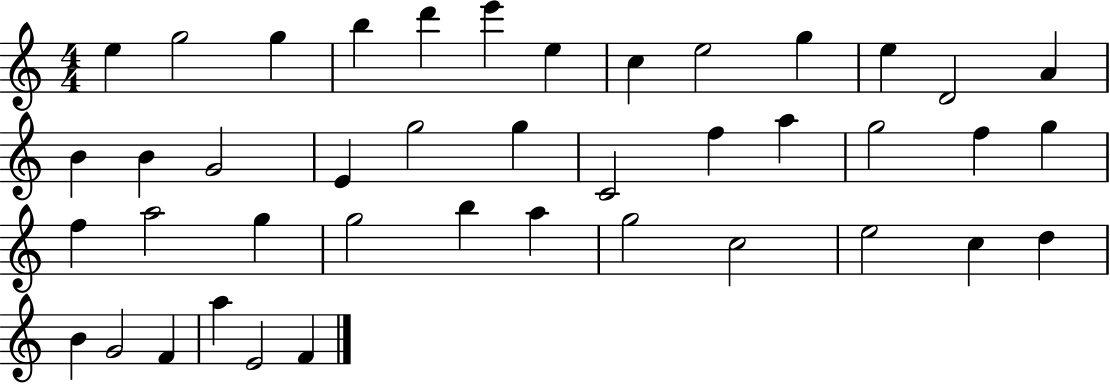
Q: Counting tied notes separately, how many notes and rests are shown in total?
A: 42